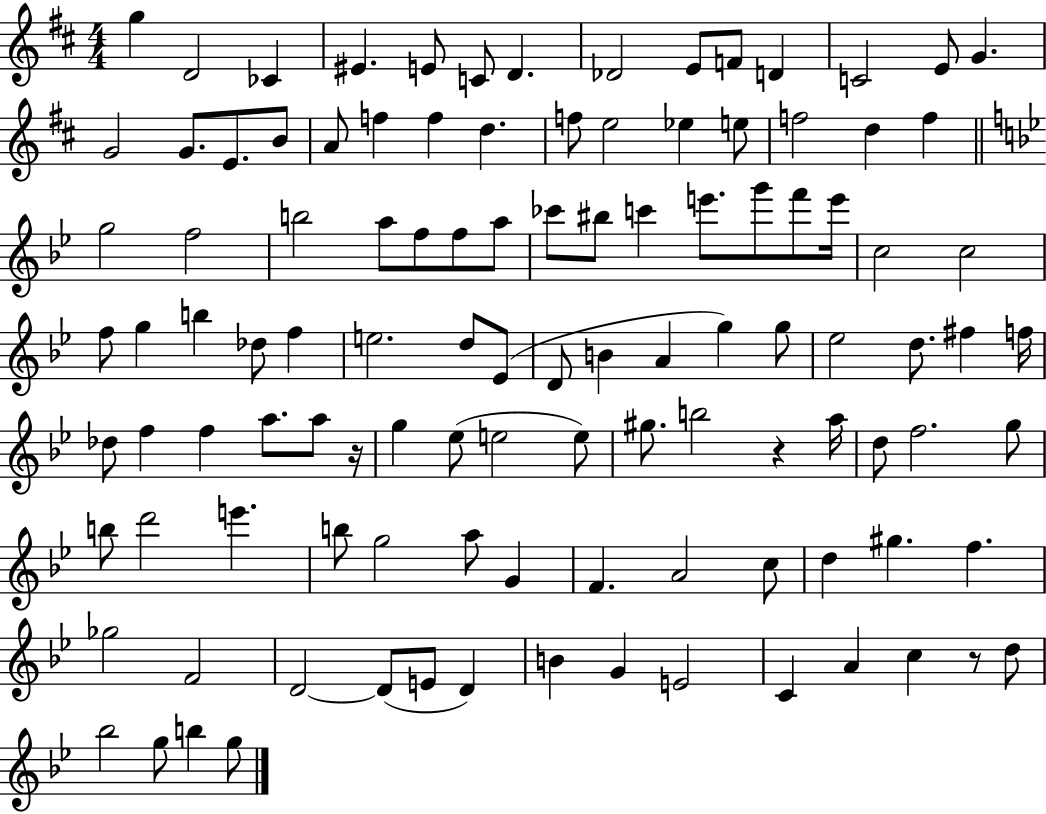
X:1
T:
M:4/4
L:1/8
K:D
g2 D4 _C2 | ^E3 =E =C D3 | _D4 E =F =D2 | =C4 E G3 |
G4 G3/2 E3/2 B | A =f2 =f2 d3 | =f e4 _e2 =e | =f4 d2 =f2 ||
K:Bb
g4 f4 | =b4 a f f a | _c' ^b =c'2 =e'3/2 g' f' =e'/2 | c4 c4 |
f g2 =b2 _d f2 | =e6 d (_E | D =B2 A2 g2) g | e4 d3/2 ^f2 =f/2 |
_d f2 f2 a3/2 a z/2 | g2 (e =e4 =e) | ^g3/2 =b4 z2 a/2 | d f6 g |
=b d'4 =e'3 | =b g4 a G2 | F3 A4 c | d2 ^g3 f3 |
_g4 F4 | D4- (D =E D2) | =B2 G2 =E4 | C2 A2 c2 z d |
b4 g =b2 g |]